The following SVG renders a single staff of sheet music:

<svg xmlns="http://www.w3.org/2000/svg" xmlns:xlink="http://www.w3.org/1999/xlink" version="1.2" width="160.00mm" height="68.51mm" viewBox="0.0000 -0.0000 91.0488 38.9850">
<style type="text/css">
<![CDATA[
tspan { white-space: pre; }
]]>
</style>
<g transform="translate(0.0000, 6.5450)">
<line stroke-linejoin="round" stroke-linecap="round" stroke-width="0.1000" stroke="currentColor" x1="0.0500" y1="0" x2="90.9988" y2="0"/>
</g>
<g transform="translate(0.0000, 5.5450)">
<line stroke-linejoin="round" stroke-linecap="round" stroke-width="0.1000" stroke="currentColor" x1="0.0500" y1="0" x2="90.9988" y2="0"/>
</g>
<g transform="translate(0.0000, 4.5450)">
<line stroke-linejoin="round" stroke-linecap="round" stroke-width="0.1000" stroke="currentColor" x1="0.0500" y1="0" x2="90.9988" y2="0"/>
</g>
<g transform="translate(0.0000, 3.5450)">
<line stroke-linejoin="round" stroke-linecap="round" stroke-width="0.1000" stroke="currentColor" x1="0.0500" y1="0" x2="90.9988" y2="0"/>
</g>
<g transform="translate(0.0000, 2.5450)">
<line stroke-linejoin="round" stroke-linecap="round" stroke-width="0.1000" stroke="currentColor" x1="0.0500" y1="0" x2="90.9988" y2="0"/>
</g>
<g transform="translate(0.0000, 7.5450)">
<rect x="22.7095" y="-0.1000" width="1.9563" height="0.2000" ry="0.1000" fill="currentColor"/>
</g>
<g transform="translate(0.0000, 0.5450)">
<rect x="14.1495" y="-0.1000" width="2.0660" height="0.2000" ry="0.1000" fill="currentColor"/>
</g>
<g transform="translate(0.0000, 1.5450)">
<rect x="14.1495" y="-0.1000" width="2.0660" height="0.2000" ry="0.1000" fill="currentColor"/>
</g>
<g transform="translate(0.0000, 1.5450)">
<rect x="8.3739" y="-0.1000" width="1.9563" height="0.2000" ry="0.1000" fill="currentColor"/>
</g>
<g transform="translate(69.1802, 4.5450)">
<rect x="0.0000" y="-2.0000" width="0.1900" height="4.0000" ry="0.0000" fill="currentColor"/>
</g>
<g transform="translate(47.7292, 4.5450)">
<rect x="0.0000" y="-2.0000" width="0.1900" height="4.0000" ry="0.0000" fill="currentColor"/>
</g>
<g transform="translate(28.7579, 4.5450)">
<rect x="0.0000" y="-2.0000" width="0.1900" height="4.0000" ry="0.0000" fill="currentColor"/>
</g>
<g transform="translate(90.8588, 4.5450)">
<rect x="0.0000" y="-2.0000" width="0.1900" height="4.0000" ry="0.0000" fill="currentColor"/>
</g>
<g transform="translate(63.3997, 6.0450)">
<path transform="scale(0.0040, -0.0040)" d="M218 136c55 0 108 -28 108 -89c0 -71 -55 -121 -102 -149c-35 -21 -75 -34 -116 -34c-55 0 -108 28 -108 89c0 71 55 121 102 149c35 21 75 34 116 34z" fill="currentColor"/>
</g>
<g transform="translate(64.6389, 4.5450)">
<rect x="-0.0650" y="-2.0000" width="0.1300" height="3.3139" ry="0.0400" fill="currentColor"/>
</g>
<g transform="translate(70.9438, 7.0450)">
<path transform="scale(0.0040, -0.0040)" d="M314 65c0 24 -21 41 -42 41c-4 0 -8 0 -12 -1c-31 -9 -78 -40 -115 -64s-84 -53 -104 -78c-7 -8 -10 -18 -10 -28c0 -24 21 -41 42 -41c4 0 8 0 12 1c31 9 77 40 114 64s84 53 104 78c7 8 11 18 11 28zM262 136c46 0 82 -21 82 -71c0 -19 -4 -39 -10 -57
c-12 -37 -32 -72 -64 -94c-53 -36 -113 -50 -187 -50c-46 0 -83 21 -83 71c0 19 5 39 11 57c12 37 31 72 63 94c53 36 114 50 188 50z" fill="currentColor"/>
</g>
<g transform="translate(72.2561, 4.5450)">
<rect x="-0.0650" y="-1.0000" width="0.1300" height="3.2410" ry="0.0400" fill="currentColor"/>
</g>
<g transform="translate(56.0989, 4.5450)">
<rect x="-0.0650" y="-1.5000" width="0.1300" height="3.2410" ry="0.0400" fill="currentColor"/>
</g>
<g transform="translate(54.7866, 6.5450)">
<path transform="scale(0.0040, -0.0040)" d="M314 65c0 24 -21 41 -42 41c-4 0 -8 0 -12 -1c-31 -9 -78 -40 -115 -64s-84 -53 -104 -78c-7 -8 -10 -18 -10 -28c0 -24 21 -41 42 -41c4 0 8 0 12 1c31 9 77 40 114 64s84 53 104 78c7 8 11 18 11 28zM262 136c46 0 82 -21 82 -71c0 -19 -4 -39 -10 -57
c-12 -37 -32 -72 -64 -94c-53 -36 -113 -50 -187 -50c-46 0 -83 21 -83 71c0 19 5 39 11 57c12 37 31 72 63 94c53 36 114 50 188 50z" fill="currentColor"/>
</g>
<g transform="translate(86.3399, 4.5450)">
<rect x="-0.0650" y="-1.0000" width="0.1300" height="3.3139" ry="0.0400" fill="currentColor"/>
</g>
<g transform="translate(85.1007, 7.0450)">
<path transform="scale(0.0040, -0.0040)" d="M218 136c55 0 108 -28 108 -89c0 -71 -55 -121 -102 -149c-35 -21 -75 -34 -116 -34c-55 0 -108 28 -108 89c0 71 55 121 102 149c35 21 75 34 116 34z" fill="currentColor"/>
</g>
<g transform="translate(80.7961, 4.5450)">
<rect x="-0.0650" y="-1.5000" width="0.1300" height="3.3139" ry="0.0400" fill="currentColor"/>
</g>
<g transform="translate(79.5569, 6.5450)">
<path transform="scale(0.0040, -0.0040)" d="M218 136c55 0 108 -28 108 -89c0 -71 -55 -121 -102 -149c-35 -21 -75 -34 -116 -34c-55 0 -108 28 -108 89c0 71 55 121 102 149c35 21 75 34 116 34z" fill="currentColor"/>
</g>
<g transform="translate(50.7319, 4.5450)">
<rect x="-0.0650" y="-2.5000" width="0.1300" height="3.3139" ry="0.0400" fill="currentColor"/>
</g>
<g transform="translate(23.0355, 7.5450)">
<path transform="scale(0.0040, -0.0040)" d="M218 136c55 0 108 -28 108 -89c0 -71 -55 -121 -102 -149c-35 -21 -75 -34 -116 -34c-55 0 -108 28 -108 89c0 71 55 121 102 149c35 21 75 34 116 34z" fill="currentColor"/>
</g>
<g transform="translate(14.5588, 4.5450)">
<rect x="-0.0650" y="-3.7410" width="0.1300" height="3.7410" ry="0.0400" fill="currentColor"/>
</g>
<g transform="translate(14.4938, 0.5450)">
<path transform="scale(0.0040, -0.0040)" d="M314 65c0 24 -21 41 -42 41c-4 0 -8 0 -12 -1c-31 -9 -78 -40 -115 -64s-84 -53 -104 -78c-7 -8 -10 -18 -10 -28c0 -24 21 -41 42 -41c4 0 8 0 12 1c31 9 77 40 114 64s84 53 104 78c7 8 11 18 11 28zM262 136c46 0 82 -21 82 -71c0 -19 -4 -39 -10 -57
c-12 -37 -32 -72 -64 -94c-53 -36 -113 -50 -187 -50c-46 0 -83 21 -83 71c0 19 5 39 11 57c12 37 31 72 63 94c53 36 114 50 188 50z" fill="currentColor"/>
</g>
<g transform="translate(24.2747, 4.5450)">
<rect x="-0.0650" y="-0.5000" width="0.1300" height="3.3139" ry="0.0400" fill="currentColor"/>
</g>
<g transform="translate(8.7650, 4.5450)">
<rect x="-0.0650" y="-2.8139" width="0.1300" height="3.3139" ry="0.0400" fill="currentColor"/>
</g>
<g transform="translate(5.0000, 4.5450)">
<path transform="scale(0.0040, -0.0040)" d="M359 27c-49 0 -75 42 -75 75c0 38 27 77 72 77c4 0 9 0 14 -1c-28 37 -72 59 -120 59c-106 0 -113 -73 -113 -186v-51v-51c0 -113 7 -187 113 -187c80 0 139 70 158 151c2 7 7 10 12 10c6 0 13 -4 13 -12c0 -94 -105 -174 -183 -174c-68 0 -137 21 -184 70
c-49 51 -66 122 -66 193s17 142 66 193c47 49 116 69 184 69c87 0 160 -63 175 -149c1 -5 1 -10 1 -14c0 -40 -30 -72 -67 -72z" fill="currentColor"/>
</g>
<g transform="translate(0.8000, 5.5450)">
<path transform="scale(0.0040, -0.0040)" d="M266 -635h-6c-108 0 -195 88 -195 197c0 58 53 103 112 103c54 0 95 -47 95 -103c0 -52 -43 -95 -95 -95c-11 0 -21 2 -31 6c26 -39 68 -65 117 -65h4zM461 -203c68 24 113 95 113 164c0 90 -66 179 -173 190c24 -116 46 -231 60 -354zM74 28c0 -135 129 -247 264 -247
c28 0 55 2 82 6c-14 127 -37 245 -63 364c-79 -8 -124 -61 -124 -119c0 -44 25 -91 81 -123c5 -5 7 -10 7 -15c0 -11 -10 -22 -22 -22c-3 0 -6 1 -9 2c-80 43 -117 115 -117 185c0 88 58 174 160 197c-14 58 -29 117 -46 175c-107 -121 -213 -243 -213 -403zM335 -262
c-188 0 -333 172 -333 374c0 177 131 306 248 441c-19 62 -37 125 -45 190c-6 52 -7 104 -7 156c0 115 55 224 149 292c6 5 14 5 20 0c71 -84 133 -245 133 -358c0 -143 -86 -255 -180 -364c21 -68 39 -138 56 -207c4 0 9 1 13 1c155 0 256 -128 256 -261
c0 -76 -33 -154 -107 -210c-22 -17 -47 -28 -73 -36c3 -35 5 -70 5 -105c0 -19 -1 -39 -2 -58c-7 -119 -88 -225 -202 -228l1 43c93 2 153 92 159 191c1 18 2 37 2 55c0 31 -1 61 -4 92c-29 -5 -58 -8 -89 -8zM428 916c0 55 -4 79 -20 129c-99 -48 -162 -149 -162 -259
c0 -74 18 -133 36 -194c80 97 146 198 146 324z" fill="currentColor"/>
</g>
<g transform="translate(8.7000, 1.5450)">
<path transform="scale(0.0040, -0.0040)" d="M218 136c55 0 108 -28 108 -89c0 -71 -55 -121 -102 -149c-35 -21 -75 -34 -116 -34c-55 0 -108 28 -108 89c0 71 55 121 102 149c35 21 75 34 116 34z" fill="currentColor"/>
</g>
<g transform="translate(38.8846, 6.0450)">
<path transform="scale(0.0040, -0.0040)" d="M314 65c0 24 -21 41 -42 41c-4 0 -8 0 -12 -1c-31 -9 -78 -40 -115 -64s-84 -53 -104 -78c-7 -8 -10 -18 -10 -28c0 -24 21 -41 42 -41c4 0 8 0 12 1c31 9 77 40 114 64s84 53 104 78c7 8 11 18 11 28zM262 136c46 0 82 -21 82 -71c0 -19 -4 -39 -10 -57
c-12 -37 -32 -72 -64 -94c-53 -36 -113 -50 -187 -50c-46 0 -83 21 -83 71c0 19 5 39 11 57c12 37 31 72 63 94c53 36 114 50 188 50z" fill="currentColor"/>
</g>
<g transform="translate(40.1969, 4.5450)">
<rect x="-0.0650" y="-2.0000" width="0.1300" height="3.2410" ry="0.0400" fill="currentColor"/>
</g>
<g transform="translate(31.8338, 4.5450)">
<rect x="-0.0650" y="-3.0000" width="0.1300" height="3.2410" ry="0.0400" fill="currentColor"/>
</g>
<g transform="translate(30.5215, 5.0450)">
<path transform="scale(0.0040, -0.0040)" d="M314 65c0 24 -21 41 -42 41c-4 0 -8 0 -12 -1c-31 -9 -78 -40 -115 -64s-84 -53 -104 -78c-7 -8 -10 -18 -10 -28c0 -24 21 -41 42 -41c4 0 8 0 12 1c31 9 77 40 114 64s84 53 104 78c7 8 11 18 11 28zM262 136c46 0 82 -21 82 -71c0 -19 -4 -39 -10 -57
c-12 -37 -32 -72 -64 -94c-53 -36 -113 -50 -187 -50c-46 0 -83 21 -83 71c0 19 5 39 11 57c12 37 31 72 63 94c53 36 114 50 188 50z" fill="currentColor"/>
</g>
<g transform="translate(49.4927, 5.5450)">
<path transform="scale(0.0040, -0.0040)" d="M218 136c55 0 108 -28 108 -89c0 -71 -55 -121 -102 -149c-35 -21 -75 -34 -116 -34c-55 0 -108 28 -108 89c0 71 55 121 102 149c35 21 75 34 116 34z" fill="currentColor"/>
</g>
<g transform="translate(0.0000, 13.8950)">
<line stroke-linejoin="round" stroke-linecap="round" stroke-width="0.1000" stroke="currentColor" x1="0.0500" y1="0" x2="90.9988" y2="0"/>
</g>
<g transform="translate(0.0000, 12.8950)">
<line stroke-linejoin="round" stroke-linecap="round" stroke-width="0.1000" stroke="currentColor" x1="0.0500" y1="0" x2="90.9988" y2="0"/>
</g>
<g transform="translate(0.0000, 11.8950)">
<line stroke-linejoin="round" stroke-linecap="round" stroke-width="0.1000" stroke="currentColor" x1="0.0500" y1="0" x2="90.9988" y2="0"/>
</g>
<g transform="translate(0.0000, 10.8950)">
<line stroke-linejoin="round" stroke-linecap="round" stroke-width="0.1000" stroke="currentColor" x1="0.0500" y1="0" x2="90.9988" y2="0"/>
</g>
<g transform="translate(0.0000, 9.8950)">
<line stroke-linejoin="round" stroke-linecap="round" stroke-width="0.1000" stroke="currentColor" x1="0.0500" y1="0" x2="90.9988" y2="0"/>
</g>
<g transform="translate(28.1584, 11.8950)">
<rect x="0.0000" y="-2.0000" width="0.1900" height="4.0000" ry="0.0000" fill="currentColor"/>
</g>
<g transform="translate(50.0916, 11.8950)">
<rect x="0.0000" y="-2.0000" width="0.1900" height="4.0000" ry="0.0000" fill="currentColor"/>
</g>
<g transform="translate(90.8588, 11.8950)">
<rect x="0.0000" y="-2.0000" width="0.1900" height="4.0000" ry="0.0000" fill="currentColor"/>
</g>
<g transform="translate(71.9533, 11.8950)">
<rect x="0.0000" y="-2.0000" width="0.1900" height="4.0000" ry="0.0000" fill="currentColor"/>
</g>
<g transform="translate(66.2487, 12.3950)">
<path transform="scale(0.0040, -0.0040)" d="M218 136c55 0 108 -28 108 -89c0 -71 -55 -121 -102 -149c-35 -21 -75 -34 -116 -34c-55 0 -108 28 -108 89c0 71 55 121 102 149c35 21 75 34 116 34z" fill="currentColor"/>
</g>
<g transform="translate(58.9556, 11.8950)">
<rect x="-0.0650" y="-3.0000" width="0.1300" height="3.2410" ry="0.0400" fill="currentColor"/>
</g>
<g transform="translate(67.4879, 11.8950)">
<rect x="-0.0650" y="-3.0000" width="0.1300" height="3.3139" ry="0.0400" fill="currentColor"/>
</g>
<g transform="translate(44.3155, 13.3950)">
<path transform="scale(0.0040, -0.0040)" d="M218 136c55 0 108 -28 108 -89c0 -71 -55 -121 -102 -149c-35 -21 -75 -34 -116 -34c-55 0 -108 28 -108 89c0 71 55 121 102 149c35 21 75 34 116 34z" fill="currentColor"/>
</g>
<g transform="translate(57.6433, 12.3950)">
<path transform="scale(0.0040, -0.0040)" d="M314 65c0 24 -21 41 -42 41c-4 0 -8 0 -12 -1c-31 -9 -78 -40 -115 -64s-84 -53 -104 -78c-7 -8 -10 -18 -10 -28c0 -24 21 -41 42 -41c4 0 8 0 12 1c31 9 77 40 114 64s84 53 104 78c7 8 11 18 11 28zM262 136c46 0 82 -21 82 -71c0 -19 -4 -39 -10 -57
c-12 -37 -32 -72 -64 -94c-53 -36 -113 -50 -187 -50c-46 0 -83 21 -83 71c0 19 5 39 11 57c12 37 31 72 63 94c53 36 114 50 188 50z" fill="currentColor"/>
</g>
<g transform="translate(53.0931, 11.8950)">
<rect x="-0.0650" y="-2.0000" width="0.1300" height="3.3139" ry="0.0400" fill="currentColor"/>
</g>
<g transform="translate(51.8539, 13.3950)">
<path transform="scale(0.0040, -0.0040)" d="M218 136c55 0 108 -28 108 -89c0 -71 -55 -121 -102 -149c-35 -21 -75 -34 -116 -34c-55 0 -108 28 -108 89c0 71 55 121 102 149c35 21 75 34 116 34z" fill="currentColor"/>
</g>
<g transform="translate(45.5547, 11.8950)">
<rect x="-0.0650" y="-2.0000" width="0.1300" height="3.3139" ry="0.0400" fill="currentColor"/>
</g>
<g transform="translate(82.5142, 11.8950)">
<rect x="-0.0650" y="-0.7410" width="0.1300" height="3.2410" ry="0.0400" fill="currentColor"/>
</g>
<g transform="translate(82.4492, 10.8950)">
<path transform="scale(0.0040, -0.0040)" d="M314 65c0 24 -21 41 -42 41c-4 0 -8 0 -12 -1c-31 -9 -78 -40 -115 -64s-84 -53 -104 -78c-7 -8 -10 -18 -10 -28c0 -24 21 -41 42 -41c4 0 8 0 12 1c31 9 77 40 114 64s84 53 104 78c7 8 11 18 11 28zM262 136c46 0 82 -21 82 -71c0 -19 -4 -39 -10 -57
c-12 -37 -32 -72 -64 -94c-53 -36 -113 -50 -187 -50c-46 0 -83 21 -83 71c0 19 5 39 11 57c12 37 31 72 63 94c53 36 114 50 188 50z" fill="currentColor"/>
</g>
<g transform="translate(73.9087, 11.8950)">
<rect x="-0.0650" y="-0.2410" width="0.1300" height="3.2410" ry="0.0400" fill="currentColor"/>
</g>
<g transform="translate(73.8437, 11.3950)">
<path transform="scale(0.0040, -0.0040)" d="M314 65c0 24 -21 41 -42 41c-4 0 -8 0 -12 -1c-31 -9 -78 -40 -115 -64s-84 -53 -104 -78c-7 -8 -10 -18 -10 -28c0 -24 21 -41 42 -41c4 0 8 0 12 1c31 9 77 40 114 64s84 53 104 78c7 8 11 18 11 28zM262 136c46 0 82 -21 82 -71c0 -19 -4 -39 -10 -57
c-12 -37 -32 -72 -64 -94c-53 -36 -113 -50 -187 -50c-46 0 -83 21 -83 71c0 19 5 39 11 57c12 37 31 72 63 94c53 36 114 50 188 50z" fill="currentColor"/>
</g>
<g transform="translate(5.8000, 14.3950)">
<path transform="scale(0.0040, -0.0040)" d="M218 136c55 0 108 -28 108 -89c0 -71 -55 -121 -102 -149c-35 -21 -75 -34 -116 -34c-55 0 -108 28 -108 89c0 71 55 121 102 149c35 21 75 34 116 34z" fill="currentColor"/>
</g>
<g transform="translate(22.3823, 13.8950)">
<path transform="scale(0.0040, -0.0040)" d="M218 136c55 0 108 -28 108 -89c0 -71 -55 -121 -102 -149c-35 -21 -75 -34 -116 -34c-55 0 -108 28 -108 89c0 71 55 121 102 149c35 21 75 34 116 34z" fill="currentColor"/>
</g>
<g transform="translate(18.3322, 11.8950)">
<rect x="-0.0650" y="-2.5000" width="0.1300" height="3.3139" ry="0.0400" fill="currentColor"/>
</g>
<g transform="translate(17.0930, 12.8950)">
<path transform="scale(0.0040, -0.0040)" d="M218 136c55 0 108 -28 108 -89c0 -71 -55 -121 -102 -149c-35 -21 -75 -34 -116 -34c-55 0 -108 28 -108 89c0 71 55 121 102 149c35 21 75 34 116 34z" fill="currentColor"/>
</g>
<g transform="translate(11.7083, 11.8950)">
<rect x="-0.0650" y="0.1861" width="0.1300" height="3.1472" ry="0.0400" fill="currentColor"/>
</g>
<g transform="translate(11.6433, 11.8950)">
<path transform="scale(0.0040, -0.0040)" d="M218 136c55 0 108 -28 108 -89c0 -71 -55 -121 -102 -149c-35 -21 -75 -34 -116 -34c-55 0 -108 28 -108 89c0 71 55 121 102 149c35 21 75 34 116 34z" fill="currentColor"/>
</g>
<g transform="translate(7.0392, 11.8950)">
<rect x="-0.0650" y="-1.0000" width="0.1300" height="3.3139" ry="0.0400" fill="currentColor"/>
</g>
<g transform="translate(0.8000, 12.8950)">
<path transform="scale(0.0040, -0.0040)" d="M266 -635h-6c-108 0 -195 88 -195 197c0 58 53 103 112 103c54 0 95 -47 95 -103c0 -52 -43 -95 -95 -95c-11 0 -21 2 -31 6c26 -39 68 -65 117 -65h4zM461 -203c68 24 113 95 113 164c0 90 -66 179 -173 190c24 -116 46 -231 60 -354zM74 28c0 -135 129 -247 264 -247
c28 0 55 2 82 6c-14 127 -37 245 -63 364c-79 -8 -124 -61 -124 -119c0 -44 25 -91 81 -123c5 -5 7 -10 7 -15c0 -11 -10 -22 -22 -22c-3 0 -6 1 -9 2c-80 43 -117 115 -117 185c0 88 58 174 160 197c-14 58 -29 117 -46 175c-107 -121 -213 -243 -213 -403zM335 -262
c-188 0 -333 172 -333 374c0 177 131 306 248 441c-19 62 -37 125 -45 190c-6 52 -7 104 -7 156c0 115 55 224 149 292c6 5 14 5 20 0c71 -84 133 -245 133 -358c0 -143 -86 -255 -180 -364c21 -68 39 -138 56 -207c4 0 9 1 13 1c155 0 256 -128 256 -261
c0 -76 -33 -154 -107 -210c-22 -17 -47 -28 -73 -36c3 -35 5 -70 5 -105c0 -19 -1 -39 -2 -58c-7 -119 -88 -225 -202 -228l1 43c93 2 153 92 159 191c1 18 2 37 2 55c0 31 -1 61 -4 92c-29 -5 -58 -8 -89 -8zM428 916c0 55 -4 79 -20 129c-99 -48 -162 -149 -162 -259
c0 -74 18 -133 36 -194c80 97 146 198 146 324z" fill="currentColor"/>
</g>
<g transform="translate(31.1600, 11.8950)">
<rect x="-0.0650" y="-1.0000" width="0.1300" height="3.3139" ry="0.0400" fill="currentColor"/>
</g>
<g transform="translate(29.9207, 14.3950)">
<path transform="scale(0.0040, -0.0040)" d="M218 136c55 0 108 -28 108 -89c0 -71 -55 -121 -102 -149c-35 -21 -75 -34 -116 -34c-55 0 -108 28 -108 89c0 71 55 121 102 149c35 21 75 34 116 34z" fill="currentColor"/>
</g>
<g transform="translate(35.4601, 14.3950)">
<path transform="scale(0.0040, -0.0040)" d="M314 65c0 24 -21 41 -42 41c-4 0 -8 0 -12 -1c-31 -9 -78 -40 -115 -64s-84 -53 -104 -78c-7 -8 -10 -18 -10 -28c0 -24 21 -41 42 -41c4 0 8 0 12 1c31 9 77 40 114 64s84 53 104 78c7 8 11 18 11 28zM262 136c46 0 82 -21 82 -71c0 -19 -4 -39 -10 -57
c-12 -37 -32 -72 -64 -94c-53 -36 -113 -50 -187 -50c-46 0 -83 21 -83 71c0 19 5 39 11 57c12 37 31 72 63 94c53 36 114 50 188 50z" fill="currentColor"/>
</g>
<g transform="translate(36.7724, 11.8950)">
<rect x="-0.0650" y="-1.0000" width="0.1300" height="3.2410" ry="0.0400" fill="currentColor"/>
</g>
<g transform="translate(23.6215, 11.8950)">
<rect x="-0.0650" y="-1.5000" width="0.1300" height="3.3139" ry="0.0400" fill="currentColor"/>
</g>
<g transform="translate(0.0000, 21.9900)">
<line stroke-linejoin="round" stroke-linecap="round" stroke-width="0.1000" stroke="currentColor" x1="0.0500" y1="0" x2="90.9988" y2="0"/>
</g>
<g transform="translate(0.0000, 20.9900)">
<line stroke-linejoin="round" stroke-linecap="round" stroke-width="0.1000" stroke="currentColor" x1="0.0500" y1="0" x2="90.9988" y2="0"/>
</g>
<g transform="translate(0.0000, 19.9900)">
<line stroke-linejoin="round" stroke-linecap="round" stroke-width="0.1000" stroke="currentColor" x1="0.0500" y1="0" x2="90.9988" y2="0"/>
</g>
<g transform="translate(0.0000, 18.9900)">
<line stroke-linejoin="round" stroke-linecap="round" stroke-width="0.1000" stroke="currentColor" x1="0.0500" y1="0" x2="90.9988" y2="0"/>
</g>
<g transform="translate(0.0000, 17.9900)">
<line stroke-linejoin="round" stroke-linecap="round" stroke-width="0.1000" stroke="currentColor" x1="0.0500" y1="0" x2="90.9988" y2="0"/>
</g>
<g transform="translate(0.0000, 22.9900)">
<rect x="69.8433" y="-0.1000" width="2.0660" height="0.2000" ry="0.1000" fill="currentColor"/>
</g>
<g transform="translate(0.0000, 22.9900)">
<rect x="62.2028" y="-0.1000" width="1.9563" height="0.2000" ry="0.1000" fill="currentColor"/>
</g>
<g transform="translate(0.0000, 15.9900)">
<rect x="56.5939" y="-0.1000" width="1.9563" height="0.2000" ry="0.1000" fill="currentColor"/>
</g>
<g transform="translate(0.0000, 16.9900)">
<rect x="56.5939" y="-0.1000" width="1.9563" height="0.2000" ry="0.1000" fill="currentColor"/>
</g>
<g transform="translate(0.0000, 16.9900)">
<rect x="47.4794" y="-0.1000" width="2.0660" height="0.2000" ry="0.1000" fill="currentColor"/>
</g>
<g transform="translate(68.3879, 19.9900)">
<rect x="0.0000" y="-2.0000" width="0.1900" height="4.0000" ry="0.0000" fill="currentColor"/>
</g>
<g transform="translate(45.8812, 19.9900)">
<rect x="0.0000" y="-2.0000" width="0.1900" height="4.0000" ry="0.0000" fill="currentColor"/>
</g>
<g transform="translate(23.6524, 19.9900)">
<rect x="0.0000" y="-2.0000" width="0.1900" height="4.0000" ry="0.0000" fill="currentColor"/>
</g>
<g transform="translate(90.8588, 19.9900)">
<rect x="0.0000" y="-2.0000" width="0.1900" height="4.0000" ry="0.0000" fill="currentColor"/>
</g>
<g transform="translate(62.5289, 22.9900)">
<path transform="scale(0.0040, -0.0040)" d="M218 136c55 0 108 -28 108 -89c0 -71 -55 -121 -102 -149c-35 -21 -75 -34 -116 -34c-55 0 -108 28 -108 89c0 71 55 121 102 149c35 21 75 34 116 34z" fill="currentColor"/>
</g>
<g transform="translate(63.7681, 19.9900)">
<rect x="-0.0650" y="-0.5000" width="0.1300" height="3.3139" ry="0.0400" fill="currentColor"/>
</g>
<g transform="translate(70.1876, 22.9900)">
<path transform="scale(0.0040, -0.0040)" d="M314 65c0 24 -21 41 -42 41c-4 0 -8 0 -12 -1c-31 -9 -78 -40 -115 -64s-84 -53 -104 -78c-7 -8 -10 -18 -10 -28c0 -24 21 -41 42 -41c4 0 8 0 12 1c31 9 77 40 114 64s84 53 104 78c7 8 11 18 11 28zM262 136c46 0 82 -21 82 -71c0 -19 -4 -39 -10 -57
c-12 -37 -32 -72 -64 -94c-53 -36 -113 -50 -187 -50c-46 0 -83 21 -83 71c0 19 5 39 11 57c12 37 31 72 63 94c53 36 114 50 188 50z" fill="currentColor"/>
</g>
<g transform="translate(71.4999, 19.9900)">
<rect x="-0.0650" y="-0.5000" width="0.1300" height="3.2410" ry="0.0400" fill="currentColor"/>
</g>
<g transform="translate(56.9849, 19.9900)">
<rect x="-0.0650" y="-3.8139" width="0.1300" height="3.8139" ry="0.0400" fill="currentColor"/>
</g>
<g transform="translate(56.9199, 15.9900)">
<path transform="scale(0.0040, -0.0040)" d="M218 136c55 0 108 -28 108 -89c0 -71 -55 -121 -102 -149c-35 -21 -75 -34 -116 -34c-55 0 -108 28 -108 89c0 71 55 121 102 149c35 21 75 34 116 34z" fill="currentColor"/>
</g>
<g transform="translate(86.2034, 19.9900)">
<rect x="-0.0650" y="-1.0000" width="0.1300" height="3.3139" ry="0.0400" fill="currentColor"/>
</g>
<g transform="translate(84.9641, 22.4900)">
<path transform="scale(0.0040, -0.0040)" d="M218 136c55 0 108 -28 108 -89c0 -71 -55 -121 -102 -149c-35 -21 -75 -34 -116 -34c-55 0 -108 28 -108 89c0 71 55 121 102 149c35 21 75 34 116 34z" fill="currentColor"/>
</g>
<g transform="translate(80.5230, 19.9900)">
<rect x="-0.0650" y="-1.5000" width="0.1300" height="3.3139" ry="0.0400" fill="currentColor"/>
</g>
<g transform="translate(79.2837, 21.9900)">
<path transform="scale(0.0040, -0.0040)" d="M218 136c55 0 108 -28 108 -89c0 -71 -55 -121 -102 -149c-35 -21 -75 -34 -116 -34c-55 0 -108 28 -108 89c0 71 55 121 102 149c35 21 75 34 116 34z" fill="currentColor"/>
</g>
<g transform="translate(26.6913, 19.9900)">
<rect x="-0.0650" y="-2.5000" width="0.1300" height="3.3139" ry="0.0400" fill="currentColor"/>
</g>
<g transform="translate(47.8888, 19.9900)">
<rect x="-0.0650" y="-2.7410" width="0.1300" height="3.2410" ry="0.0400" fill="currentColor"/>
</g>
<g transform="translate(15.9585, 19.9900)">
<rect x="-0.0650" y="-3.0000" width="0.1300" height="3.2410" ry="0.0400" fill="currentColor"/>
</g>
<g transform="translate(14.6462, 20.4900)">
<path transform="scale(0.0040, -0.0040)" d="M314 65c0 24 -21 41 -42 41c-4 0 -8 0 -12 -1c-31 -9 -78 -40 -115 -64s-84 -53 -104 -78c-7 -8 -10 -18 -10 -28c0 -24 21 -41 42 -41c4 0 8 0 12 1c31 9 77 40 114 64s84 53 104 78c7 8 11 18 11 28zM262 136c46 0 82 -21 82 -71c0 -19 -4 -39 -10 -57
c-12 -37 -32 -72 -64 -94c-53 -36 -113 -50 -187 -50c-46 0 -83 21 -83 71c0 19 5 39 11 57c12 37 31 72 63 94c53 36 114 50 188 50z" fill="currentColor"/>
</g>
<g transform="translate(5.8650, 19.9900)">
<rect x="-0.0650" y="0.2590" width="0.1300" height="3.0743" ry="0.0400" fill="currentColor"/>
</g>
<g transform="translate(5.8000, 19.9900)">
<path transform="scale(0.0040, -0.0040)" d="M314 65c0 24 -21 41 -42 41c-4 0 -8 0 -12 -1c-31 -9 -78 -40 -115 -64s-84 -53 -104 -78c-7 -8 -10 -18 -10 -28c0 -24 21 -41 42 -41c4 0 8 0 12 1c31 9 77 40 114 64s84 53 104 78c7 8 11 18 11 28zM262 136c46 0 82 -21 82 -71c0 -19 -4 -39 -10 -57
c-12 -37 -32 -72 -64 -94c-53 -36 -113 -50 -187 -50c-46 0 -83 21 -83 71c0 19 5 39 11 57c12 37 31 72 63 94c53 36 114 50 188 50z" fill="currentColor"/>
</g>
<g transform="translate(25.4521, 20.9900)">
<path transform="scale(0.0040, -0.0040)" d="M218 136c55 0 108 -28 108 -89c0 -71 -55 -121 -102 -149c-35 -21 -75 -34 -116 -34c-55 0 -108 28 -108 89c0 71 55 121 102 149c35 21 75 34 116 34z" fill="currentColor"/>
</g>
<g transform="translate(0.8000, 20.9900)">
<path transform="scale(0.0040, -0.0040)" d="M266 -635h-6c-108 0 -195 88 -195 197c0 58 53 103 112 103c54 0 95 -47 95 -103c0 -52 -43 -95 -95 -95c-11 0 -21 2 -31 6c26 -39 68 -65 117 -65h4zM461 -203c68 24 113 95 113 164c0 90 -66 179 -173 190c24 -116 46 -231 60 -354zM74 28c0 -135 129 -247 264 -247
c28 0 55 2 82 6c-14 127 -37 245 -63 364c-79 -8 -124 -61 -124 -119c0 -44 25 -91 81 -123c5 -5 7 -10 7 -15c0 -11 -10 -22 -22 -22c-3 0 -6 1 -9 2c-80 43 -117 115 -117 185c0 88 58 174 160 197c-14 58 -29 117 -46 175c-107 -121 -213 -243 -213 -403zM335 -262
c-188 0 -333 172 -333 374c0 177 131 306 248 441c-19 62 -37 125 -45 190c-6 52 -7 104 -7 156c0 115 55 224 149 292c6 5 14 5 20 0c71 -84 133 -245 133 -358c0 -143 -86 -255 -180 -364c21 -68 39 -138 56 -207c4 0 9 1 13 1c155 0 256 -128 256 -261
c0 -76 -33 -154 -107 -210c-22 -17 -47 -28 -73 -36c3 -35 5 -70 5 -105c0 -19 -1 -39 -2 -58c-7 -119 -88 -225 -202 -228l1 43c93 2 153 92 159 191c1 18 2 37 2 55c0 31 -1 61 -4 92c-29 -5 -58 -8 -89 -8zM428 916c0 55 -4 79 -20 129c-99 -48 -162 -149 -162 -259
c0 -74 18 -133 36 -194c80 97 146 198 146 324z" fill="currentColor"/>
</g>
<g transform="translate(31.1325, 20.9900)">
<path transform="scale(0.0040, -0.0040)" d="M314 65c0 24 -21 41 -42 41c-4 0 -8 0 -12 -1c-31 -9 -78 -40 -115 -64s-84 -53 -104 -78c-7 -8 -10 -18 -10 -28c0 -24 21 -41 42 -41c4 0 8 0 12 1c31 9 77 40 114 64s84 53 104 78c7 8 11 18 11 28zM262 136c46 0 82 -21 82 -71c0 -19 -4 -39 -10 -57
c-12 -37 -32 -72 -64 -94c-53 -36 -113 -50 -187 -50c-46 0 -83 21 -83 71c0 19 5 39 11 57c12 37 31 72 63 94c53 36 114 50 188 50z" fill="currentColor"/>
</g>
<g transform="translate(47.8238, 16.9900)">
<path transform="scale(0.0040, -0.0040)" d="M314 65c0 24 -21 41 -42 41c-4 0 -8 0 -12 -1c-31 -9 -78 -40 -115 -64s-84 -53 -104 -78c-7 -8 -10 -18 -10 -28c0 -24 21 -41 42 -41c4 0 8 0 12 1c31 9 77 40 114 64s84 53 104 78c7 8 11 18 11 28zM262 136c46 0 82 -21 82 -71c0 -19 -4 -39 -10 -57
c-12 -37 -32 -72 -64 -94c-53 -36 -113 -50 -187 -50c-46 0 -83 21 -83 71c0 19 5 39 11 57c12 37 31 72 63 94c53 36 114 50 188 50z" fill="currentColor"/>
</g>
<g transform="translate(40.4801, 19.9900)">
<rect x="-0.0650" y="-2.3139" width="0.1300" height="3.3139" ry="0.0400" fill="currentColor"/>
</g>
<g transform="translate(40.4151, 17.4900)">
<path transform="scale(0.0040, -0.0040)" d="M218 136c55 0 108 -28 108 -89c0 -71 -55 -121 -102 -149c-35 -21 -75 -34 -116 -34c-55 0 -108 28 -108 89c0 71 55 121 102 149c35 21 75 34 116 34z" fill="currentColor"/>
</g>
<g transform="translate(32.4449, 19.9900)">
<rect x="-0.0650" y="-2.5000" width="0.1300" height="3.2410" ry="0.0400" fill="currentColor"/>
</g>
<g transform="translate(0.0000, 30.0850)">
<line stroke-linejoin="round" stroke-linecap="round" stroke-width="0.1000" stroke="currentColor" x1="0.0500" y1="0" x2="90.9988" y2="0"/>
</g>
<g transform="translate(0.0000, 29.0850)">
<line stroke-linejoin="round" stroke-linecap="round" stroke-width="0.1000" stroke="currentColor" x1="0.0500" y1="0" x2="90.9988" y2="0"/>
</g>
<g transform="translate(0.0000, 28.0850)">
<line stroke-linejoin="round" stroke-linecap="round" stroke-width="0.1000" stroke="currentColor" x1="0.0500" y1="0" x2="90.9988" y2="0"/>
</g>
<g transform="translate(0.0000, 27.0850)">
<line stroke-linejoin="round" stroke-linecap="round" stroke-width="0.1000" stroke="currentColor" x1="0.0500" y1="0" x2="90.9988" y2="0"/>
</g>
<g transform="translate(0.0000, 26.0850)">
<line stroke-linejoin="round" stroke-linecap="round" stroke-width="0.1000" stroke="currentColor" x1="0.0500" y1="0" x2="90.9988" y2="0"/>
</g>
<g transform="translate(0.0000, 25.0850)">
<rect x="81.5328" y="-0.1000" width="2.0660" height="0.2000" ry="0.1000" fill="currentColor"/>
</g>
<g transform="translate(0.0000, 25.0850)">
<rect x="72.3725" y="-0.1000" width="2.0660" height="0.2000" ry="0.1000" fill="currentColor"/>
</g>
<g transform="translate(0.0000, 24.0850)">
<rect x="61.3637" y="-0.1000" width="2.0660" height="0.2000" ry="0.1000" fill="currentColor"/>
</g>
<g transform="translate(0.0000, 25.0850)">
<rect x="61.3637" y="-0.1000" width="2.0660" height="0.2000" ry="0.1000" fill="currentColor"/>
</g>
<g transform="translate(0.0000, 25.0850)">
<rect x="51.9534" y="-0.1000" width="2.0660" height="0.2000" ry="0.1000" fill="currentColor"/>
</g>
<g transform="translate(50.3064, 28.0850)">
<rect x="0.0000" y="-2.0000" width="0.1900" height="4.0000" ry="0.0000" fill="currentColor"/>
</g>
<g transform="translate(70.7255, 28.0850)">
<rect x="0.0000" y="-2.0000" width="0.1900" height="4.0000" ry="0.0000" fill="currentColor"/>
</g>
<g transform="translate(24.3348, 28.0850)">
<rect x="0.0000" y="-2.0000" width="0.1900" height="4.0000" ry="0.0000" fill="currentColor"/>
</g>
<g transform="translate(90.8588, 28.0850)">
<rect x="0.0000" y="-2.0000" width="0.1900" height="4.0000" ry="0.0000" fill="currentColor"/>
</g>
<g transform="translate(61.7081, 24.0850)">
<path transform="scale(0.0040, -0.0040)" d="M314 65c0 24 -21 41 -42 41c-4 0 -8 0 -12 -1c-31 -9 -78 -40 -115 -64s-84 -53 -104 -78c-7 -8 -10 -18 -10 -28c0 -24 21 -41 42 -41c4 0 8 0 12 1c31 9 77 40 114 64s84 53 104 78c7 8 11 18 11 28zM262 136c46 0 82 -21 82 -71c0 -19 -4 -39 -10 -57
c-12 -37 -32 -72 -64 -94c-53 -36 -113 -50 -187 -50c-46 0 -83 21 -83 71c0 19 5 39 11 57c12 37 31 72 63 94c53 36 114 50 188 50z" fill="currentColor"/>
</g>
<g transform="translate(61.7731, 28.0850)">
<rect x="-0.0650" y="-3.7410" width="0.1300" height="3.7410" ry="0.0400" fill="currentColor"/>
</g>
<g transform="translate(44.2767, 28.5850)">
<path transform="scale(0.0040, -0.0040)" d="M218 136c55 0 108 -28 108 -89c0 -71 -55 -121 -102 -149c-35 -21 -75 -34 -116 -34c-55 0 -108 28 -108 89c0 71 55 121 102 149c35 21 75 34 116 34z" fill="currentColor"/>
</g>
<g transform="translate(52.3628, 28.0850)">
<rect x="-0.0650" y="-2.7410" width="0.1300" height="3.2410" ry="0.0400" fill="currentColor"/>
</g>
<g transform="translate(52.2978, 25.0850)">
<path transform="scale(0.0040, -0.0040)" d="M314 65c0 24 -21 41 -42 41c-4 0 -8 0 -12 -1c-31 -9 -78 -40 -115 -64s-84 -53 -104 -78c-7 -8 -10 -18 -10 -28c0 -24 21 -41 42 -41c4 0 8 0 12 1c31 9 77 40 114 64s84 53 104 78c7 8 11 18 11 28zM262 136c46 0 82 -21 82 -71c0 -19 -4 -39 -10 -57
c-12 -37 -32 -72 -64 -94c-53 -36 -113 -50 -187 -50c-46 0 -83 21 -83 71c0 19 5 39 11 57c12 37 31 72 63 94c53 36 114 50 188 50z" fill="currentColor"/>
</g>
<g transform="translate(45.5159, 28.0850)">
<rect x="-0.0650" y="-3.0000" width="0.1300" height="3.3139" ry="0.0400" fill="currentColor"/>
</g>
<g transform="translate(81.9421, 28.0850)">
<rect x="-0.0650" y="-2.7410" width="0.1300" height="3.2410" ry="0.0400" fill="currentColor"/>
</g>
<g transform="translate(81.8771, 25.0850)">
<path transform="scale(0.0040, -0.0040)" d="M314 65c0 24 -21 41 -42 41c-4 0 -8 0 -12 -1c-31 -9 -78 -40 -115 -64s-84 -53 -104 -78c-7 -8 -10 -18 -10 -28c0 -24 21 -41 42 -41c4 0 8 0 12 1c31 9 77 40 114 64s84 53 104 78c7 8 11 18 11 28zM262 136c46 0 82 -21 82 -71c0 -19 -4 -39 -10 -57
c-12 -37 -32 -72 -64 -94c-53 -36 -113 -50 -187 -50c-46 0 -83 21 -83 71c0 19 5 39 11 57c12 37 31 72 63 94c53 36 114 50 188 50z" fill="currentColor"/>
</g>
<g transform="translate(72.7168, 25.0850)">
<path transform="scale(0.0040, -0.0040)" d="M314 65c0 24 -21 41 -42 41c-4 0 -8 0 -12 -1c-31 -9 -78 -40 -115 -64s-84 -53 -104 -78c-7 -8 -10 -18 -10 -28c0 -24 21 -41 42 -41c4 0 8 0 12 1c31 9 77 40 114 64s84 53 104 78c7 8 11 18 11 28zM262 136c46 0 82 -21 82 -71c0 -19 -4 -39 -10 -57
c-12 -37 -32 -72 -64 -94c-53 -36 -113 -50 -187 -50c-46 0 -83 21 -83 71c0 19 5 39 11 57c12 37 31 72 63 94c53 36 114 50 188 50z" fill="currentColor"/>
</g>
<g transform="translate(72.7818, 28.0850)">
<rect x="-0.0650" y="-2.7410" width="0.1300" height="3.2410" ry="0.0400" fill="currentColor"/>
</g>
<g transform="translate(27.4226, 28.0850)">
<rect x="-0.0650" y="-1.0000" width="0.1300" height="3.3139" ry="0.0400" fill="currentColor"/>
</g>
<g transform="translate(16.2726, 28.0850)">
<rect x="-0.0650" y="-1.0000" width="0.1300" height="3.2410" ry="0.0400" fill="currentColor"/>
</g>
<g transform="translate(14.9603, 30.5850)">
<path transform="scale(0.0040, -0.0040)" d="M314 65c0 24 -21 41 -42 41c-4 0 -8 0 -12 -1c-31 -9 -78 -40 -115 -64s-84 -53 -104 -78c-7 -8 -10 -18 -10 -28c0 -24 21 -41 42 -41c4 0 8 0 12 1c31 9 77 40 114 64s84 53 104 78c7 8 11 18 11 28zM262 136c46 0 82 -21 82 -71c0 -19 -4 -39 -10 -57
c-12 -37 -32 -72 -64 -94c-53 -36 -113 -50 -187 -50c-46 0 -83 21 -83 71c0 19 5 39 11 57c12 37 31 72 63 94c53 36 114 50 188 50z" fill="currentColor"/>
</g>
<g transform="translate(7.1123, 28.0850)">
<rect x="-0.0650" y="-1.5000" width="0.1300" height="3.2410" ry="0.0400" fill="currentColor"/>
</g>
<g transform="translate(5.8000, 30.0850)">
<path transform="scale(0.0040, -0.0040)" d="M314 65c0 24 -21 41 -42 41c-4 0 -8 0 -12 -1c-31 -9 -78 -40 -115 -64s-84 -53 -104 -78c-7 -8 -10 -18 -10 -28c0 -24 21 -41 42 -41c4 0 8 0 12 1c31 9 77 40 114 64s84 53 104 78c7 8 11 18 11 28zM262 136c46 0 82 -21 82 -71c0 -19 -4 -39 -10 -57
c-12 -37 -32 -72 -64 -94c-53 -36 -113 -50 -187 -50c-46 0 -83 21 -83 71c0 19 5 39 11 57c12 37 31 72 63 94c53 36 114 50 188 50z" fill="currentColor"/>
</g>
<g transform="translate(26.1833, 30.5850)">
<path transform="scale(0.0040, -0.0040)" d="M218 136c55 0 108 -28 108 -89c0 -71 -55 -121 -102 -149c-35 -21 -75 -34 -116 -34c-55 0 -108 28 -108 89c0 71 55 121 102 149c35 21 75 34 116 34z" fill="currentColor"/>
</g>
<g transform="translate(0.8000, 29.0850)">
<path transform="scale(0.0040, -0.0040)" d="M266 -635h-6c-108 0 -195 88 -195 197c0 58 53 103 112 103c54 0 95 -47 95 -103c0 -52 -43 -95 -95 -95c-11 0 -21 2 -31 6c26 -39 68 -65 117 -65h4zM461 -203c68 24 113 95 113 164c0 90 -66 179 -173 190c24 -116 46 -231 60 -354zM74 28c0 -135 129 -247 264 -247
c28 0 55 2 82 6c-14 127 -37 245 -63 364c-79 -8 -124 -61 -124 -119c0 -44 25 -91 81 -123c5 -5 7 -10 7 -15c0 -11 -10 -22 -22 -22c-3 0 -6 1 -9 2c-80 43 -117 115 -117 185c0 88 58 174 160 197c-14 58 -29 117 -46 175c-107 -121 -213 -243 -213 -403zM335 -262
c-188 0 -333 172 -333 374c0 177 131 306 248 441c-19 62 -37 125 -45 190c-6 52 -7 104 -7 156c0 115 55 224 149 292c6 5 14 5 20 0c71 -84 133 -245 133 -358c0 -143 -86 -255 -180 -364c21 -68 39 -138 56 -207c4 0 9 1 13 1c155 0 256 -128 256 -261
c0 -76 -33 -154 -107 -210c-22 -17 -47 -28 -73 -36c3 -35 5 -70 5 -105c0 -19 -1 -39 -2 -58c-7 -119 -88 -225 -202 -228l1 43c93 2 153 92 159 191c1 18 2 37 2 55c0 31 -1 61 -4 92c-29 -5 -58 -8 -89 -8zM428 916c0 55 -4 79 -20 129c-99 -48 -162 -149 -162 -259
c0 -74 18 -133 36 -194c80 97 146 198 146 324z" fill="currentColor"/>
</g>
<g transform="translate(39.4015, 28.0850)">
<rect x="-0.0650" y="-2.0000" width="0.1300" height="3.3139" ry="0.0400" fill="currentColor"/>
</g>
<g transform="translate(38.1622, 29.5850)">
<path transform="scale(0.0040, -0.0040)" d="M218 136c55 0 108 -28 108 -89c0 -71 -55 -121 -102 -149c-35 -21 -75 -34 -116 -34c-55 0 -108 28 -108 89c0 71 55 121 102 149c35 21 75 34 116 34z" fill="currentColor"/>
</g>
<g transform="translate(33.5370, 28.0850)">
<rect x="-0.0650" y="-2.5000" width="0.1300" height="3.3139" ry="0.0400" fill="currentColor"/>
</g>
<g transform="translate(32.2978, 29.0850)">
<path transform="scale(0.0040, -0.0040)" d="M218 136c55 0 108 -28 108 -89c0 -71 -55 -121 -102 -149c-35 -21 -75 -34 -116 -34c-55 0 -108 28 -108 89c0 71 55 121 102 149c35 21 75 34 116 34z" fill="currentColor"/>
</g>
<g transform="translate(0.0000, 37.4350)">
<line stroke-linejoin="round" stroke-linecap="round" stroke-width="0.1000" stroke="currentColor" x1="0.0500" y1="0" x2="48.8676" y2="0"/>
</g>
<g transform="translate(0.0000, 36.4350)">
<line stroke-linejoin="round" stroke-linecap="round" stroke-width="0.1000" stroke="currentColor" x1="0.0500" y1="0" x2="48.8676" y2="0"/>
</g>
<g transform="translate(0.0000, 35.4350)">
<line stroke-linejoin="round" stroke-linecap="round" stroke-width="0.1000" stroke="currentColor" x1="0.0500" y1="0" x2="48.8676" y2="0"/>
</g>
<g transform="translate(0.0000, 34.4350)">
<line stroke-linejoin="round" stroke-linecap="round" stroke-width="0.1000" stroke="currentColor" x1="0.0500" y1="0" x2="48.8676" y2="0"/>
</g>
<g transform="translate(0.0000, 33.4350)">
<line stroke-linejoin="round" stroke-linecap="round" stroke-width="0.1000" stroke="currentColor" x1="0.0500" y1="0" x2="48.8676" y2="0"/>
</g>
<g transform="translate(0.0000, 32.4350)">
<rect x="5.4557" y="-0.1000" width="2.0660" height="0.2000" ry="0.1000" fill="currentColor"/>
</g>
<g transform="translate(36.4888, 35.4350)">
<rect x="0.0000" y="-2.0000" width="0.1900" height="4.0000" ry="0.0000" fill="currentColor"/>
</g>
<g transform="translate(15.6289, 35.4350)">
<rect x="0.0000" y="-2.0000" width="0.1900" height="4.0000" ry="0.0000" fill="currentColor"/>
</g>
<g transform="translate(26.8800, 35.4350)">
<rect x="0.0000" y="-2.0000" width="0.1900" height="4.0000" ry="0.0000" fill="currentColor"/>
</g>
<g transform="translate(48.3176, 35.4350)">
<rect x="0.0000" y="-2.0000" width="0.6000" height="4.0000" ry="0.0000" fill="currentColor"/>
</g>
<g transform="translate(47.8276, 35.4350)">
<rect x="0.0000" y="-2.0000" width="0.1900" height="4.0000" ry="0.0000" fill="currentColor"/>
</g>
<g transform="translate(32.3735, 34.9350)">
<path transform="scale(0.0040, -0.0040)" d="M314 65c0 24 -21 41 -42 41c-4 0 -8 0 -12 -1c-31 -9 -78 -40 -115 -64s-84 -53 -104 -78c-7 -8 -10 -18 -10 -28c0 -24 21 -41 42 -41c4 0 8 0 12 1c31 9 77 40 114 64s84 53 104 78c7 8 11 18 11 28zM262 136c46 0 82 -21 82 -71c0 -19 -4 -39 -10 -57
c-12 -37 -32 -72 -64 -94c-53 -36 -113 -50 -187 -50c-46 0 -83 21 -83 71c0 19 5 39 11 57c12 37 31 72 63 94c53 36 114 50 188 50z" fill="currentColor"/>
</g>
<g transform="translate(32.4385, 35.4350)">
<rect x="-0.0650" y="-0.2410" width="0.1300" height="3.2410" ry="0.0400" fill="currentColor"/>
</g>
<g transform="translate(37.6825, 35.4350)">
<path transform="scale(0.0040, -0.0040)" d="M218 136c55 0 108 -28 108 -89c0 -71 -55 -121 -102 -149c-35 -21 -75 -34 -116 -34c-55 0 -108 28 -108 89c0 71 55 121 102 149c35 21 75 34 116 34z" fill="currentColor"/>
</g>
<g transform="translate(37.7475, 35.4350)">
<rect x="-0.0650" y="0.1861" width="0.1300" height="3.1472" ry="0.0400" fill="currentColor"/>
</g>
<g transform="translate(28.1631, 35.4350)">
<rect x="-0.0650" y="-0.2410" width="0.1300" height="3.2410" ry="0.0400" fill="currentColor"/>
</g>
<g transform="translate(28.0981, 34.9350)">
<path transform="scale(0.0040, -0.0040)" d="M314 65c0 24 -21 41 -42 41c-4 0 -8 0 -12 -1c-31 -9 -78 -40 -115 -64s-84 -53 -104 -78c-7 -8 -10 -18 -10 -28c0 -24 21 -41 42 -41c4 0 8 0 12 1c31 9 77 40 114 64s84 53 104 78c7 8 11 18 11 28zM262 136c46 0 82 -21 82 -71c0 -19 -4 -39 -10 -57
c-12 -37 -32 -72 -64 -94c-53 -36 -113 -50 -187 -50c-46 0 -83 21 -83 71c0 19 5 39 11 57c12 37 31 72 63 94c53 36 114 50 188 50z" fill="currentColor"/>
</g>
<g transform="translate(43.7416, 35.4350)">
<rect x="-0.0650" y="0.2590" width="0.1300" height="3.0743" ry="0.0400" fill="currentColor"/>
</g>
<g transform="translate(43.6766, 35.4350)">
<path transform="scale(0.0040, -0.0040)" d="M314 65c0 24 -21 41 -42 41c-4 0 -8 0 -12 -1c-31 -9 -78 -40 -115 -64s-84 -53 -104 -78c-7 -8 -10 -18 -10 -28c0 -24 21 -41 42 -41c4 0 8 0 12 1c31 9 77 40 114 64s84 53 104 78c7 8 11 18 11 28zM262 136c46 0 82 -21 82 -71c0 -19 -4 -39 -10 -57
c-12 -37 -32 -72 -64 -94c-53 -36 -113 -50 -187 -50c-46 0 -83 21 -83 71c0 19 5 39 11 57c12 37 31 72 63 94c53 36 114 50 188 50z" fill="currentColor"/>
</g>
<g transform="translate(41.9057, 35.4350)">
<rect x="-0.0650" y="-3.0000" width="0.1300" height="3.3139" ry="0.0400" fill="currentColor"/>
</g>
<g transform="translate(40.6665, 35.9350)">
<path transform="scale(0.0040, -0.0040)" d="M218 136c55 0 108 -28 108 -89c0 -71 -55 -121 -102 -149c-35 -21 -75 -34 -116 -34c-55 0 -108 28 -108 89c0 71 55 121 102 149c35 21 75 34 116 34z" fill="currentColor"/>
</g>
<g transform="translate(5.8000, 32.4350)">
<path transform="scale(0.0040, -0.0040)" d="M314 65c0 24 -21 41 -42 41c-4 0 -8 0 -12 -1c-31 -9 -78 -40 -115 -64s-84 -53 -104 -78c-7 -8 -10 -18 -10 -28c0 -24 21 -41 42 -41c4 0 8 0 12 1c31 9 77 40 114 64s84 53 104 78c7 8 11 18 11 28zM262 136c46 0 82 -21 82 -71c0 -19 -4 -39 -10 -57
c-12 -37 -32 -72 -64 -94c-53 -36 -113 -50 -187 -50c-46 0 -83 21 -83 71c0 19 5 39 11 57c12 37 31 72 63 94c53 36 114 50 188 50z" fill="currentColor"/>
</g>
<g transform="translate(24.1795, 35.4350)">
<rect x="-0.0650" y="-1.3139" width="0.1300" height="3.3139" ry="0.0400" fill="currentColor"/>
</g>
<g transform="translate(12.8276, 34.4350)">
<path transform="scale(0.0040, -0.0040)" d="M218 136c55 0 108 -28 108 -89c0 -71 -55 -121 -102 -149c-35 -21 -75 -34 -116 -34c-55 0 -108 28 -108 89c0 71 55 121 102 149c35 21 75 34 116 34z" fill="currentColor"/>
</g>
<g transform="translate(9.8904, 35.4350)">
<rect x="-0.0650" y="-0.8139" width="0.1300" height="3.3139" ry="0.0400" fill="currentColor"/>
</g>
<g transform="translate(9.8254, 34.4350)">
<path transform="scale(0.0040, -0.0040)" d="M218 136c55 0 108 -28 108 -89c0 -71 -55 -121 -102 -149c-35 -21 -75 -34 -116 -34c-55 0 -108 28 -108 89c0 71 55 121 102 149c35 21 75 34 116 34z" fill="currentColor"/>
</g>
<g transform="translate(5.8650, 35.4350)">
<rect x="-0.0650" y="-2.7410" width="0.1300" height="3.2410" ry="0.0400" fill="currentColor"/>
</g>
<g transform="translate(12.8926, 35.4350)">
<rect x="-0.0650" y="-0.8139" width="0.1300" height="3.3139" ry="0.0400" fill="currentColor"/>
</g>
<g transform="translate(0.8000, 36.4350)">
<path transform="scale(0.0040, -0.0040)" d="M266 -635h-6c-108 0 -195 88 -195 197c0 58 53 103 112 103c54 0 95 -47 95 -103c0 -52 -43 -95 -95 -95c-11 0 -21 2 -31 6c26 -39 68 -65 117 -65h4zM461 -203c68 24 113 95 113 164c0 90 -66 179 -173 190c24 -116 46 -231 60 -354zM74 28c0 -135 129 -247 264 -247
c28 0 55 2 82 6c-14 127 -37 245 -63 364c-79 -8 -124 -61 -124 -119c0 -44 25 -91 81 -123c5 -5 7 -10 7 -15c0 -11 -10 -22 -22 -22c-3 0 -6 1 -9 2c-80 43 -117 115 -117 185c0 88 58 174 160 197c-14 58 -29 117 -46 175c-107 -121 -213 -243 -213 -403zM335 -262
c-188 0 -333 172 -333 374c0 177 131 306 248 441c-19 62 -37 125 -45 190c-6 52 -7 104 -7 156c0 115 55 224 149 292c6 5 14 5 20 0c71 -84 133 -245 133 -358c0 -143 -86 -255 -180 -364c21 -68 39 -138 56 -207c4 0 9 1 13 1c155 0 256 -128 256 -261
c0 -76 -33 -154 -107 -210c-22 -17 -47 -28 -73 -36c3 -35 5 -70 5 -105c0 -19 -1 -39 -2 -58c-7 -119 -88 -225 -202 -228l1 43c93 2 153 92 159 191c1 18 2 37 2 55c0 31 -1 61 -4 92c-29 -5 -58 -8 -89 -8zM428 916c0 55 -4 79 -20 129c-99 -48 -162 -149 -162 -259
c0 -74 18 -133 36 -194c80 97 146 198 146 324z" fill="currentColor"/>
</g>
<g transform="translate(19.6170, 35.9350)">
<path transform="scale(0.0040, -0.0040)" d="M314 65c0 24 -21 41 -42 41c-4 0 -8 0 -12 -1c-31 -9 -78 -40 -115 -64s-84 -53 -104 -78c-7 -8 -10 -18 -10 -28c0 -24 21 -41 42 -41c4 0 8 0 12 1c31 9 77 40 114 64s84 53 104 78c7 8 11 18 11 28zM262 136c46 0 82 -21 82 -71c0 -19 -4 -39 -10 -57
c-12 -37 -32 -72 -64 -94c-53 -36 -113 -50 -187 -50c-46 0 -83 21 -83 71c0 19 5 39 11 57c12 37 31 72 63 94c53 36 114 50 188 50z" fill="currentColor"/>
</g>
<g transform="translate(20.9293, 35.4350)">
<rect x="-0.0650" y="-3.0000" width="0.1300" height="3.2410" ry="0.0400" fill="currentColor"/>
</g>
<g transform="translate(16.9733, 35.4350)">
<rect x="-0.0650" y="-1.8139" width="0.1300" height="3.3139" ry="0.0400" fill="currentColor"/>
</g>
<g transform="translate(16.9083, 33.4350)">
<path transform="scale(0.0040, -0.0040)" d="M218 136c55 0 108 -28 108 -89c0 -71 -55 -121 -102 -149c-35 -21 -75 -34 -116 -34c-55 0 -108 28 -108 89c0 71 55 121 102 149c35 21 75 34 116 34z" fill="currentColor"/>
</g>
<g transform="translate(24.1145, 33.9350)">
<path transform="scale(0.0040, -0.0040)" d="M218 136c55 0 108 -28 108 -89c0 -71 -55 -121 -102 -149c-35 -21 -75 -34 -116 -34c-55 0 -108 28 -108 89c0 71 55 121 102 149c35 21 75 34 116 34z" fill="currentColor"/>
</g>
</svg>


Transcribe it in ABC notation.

X:1
T:
M:C
L:1/8
K:C
a2 c'4 C2 | A4 F4 | G2 E4 F2 | D4 E2 D2 |
D2 B2 G2 E2 | D2 D4 F2 | F2 A4 A2 | c4 d4 |
B4 A4 | G2 G4 g2 | a4 c'2 C2 | C4 E2 D2 |
E4 D4 | D2 G2 F2 A2 | a4 c'4 | a4 a4 |
a4 d2 d2 | f2 A4 e2 | c4 c4 | B2 A2 B4 |]